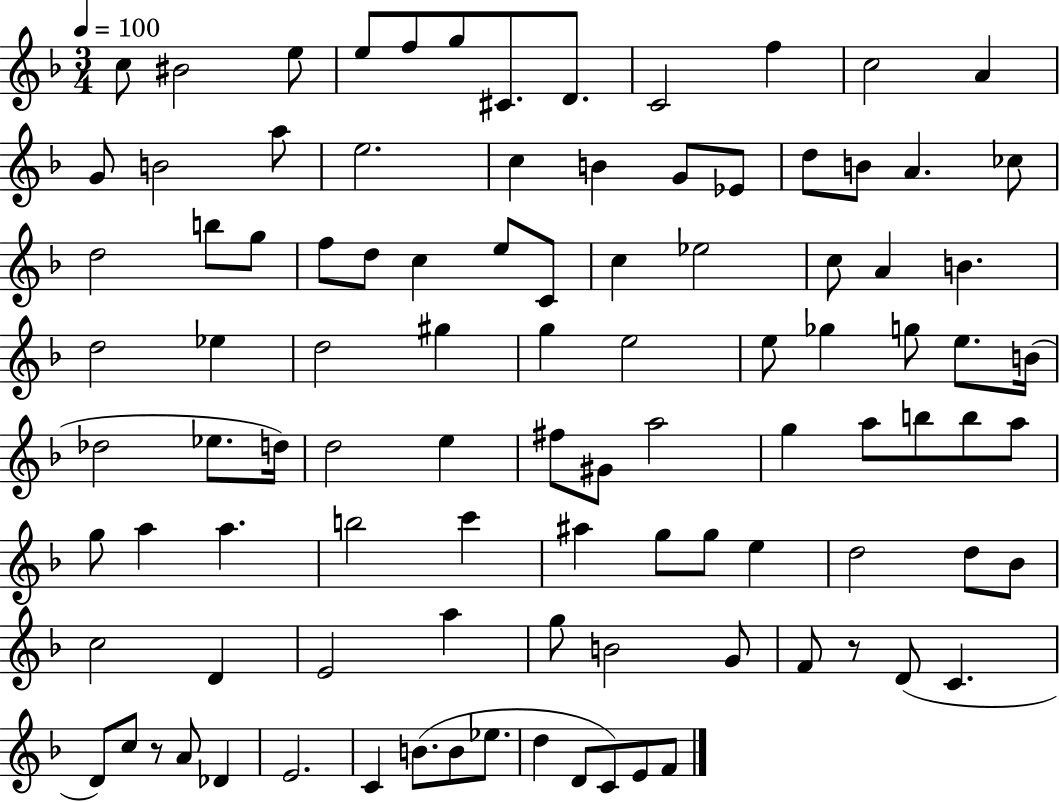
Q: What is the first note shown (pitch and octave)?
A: C5